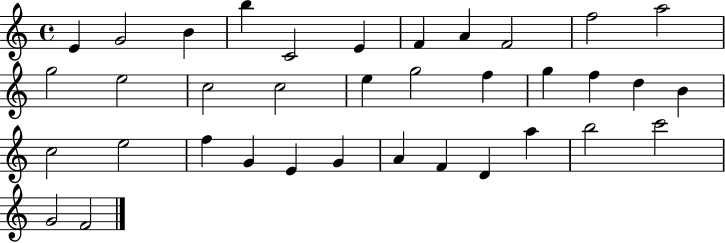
{
  \clef treble
  \time 4/4
  \defaultTimeSignature
  \key c \major
  e'4 g'2 b'4 | b''4 c'2 e'4 | f'4 a'4 f'2 | f''2 a''2 | \break g''2 e''2 | c''2 c''2 | e''4 g''2 f''4 | g''4 f''4 d''4 b'4 | \break c''2 e''2 | f''4 g'4 e'4 g'4 | a'4 f'4 d'4 a''4 | b''2 c'''2 | \break g'2 f'2 | \bar "|."
}